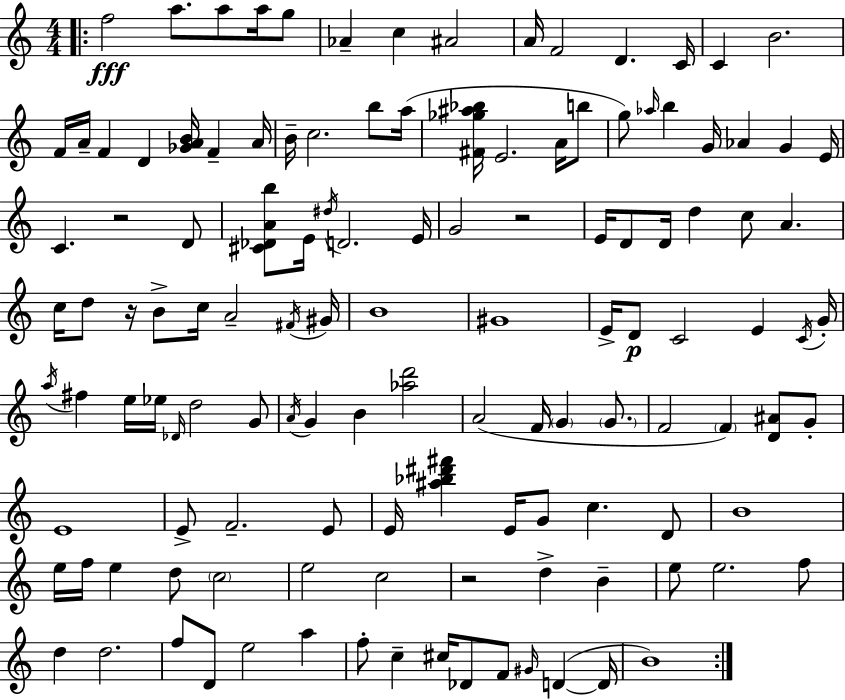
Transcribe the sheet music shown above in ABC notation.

X:1
T:
M:4/4
L:1/8
K:C
|: !fff!f4 a3/2 a a/2 g | !tenuto!_A2 c2 ^A4 | A/2 F4 D3 C/2 | C2 B6 |
F/2 !tenuto!A/2 F2 D2 [_GAB]/2 !tenuto!F2 A/2 | !tenuto!B/2 c6 b (a/2 | [^F_g^a_b]/2 E6 =A/2 =b | g) {_a/2} b2 G/2 _A2 G2 E/2 |
C3 z4 D | [^C_DAb] E/2 {/^d/2} =D6 E/2 | G4 z4 | E/2 D D/2 d2 c A3 |
c/2 d z/2 !accent!B c/2 !tenuto!A4 {/^F/2} ^G/2 | B8 | ^G8 | !accent!E/2 !p!D C4 E2 {/C/2} .G/2 |
{/a/2} ^f2 e/2 _e/2 {_D/2} =d4 G | {/A/2} G2 B2 [_ad']4 | (A4 F/2 G2 G3/2 | F4 F2) [D^A] .G |
E8 | !accent!E !tenuto!F6 E | E/2 [^a_b^d'^f']2 E/2 G c3 =D | B8 |
e/2 f/2 e2 d c4 | e4 c4 | z4 !accent!d2 !tenuto!B2 | e e6 f |
d2 d6 | f D e4 a2 | .f !tenuto!c2 ^c/2 _D F {^G/2} (=D2- =D/2 | B8) :|